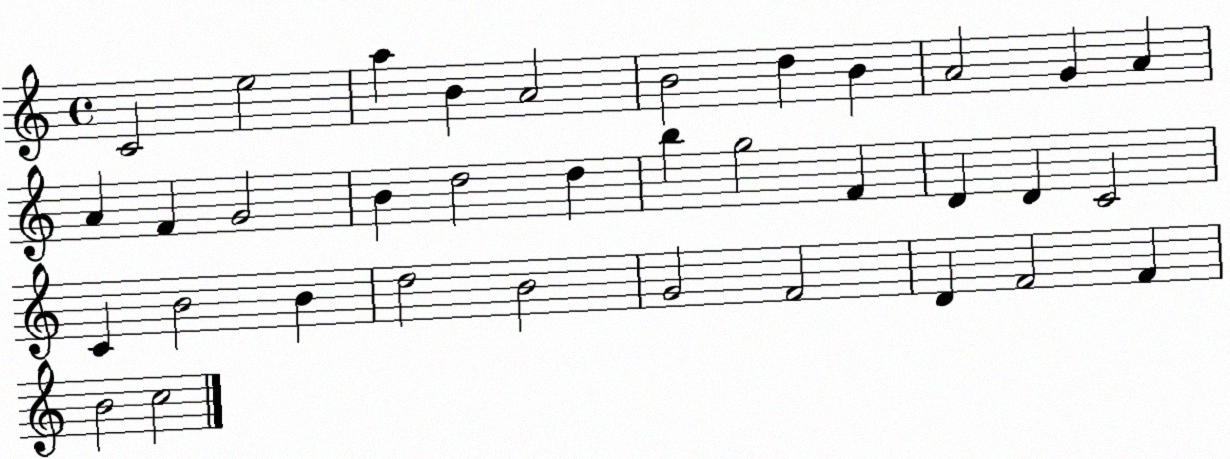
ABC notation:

X:1
T:
M:C
L:1/8
K:C
C4 e4 | a2 B2 A4 | B4 d2 B2 | A4 G2 A2 |
A2 F2 G4 | B2 d4 d2 | b2 g4 F2 | D2 D2 C4 |
C2 B4 B2 | d4 B4 | G4 F4 | D2 F4 F2 |
B4 c4 |]